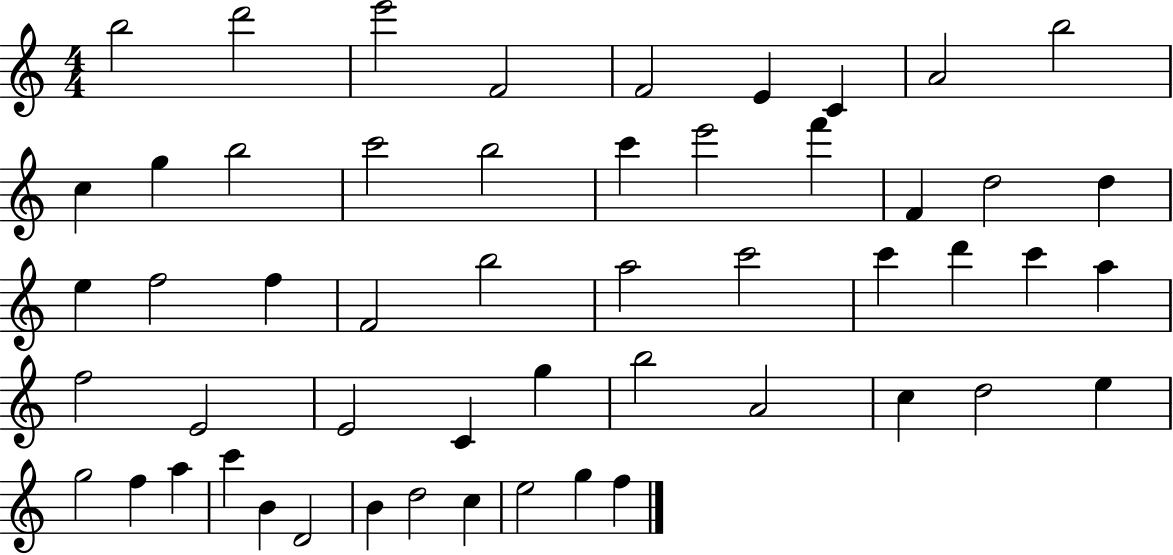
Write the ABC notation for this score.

X:1
T:
M:4/4
L:1/8
K:C
b4 d'4 | e'4 F4 | F4 E2 C2 | A4 b4 |
c2 g2 b4 | c'4 b4 | c'2 e'4 f'2 | F2 d4 d2 |
e2 f4 f2 | F4 b4 | a4 c'4 | c'2 d'2 c'2 a2 |
f4 E4 | E4 C2 g2 | b4 A4 | c2 d4 e2 |
g4 f2 a2 | c'2 B2 D4 | B2 d4 c2 | e4 g2 f2 |]